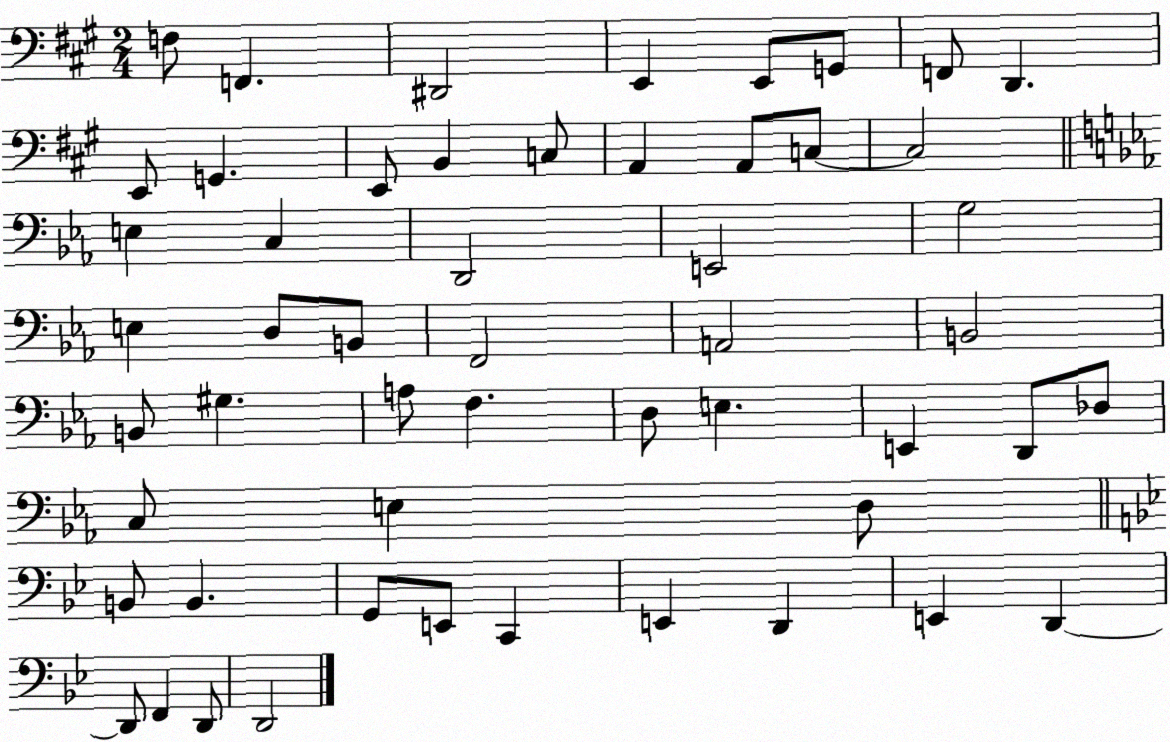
X:1
T:
M:2/4
L:1/8
K:A clef=bass
=F, =F,,3 | ^D,,4 | E,,2 E,, =G,, | =F,, D,,3 |
E,, =G,,3 | E,, B,,2 =C, | A,,2 A,, =C,- | =C,4 ||
K:Eb clef=bass
=E,2 C,2 | D,,4 | =E,,4 | G,4 |
=E,2 D, =B,, | F,,4 | =A,,4 | =B,,4 |
=B,, ^G,3 | =A, F,3 | D, =E,3 | =E,,2 D,, _D, |
C, =E,2 D, ||
K:Gm clef=bass
=B,, =B,,3 | G,, =E,, C,,2 | =E,,2 D,,2 | =E,,2 D,,2- |
D,, F,,2 D,, | D,,4 |]